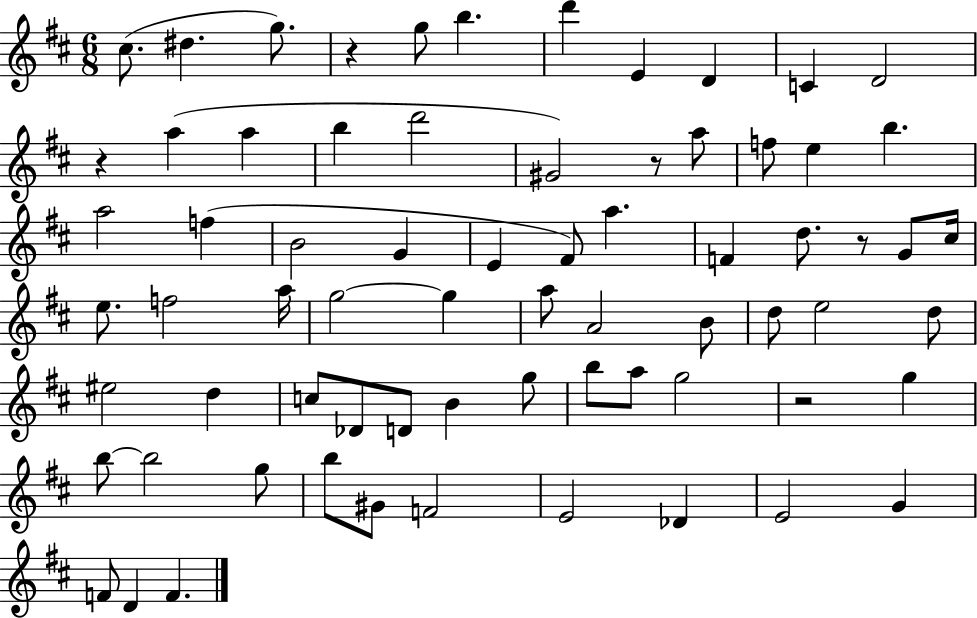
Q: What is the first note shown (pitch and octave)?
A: C#5